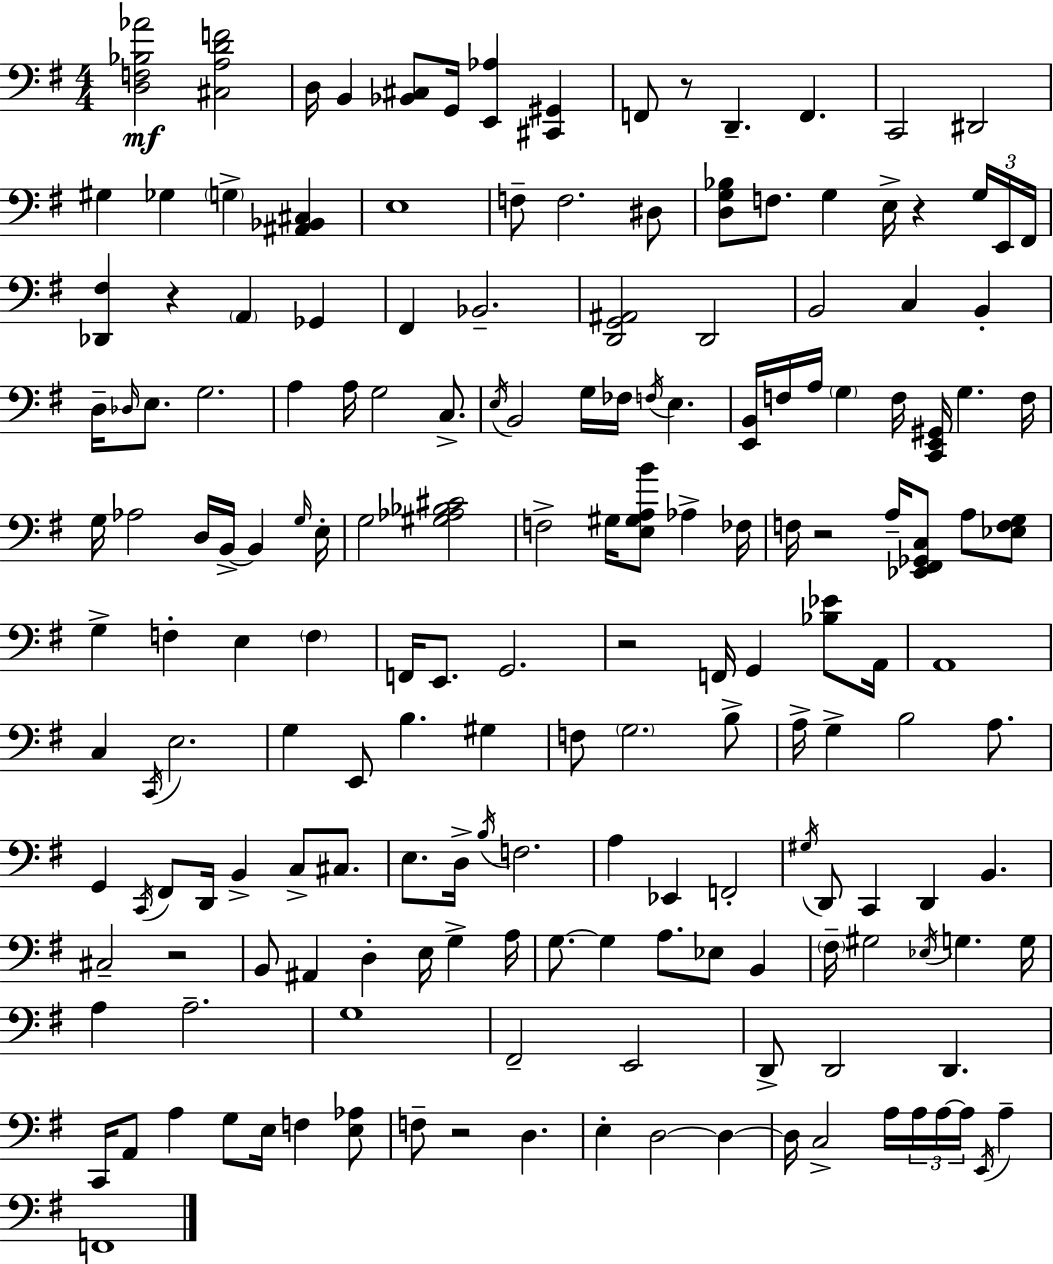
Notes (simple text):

[D3,F3,Bb3,Ab4]/h [C#3,A3,D4,F4]/h D3/s B2/q [Bb2,C#3]/e G2/s [E2,Ab3]/q [C#2,G#2]/q F2/e R/e D2/q. F2/q. C2/h D#2/h G#3/q Gb3/q G3/q [A#2,Bb2,C#3]/q E3/w F3/e F3/h. D#3/e [D3,G3,Bb3]/e F3/e. G3/q E3/s R/q 3(G3/s E2/s F#2/s) [Db2,F#3]/q R/q A2/q Gb2/q F#2/q Bb2/h. [D2,G2,A#2]/h D2/h B2/h C3/q B2/q D3/s {Db3/s} E3/e. G3/h. A3/q A3/s G3/h C3/e. {E3/s} B2/h G3/s Fb3/s {F3/s} E3/q. [E2,B2]/s F3/s A3/s G3/q F3/s [C2,E2,G#2]/s G3/q. F3/s G3/s Ab3/h D3/s B2/s B2/q {G3/s} E3/s G3/h [G#3,Ab3,Bb3,C#4]/h F3/h G#3/s [E3,G#3,A3,B4]/e Ab3/q Fb3/s F3/s R/h A3/s [Eb2,F#2,Gb2,C3]/e A3/e [Eb3,F3,G3]/e G3/q F3/q E3/q F3/q F2/s E2/e. G2/h. R/h F2/s G2/q [Bb3,Eb4]/e A2/s A2/w C3/q {C2/s} E3/h. G3/q E2/e B3/q. G#3/q F3/e G3/h. B3/e A3/s G3/q B3/h A3/e. G2/q {C2/s} F#2/e D2/s B2/q C3/e C#3/e. E3/e. D3/s {B3/s} F3/h. A3/q Eb2/q F2/h {G#3/s} D2/e C2/q D2/q B2/q. C#3/h R/h B2/e A#2/q D3/q E3/s G3/q A3/s G3/e. G3/q A3/e. Eb3/e B2/q F#3/s G#3/h {Eb3/s} G3/q. G3/s A3/q A3/h. G3/w F#2/h E2/h D2/e D2/h D2/q. C2/s A2/e A3/q G3/e E3/s F3/q [E3,Ab3]/e F3/e R/h D3/q. E3/q D3/h D3/q D3/s C3/h A3/s 3(A3/s A3/s A3/s) {E2/s} A3/q F2/w